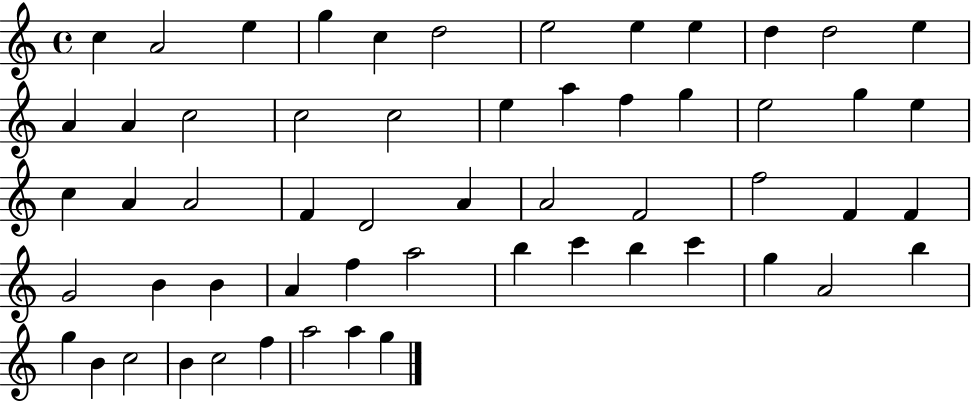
{
  \clef treble
  \time 4/4
  \defaultTimeSignature
  \key c \major
  c''4 a'2 e''4 | g''4 c''4 d''2 | e''2 e''4 e''4 | d''4 d''2 e''4 | \break a'4 a'4 c''2 | c''2 c''2 | e''4 a''4 f''4 g''4 | e''2 g''4 e''4 | \break c''4 a'4 a'2 | f'4 d'2 a'4 | a'2 f'2 | f''2 f'4 f'4 | \break g'2 b'4 b'4 | a'4 f''4 a''2 | b''4 c'''4 b''4 c'''4 | g''4 a'2 b''4 | \break g''4 b'4 c''2 | b'4 c''2 f''4 | a''2 a''4 g''4 | \bar "|."
}